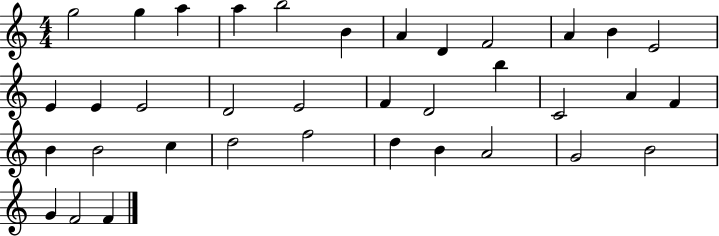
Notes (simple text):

G5/h G5/q A5/q A5/q B5/h B4/q A4/q D4/q F4/h A4/q B4/q E4/h E4/q E4/q E4/h D4/h E4/h F4/q D4/h B5/q C4/h A4/q F4/q B4/q B4/h C5/q D5/h F5/h D5/q B4/q A4/h G4/h B4/h G4/q F4/h F4/q